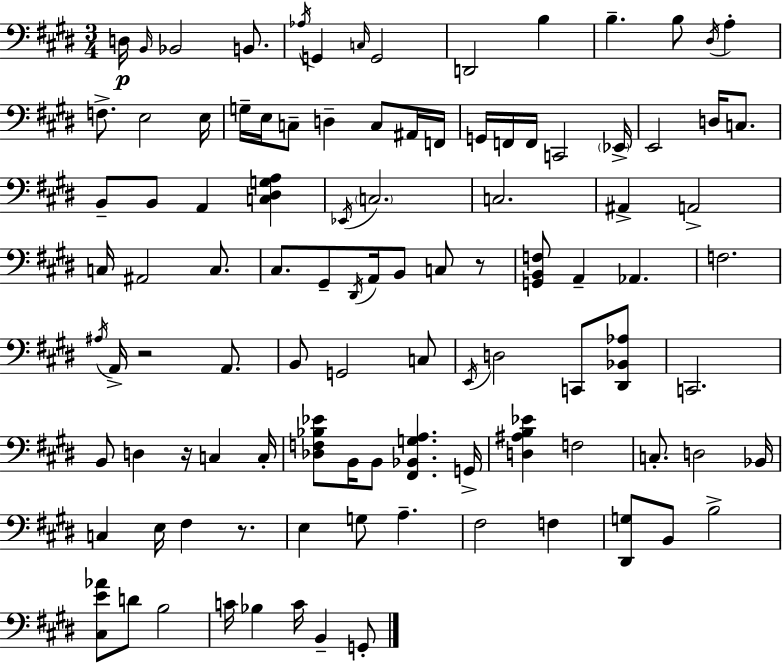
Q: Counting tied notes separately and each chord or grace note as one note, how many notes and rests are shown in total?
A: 102